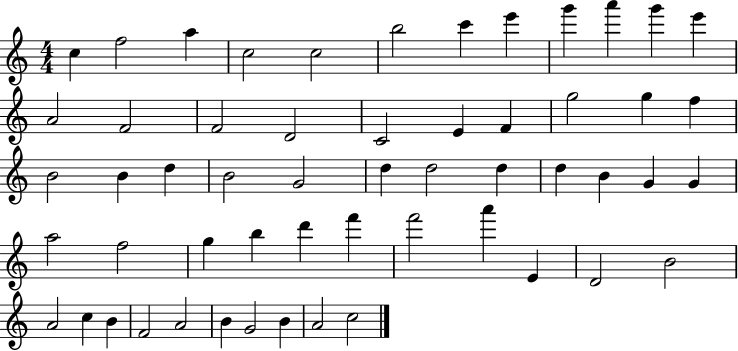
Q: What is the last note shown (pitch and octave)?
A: C5